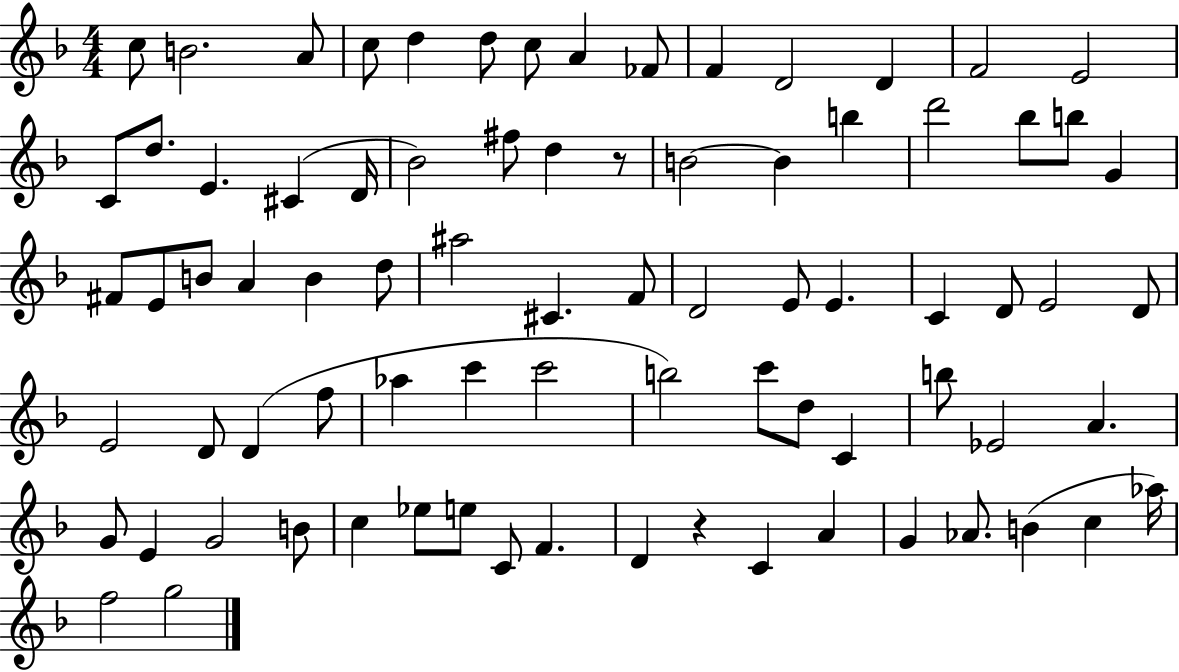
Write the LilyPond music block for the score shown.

{
  \clef treble
  \numericTimeSignature
  \time 4/4
  \key f \major
  c''8 b'2. a'8 | c''8 d''4 d''8 c''8 a'4 fes'8 | f'4 d'2 d'4 | f'2 e'2 | \break c'8 d''8. e'4. cis'4( d'16 | bes'2) fis''8 d''4 r8 | b'2~ b'4 b''4 | d'''2 bes''8 b''8 g'4 | \break fis'8 e'8 b'8 a'4 b'4 d''8 | ais''2 cis'4. f'8 | d'2 e'8 e'4. | c'4 d'8 e'2 d'8 | \break e'2 d'8 d'4( f''8 | aes''4 c'''4 c'''2 | b''2) c'''8 d''8 c'4 | b''8 ees'2 a'4. | \break g'8 e'4 g'2 b'8 | c''4 ees''8 e''8 c'8 f'4. | d'4 r4 c'4 a'4 | g'4 aes'8. b'4( c''4 aes''16) | \break f''2 g''2 | \bar "|."
}